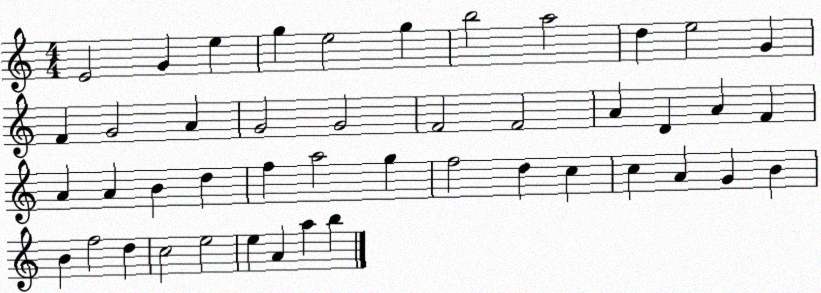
X:1
T:
M:4/4
L:1/8
K:C
E4 G2 e2 | g2 e4 g2 | b4 a4 | d2 e4 G2 |
F2 G4 A2 | G4 G4 | F4 F4 | A2 D2 A2 F2 |
A2 A2 B2 d2 | f2 a4 g2 | f4 d2 c2 | c2 A2 G2 B2 |
B2 f4 d2 | c4 e4 | e2 A2 a2 b2 |]